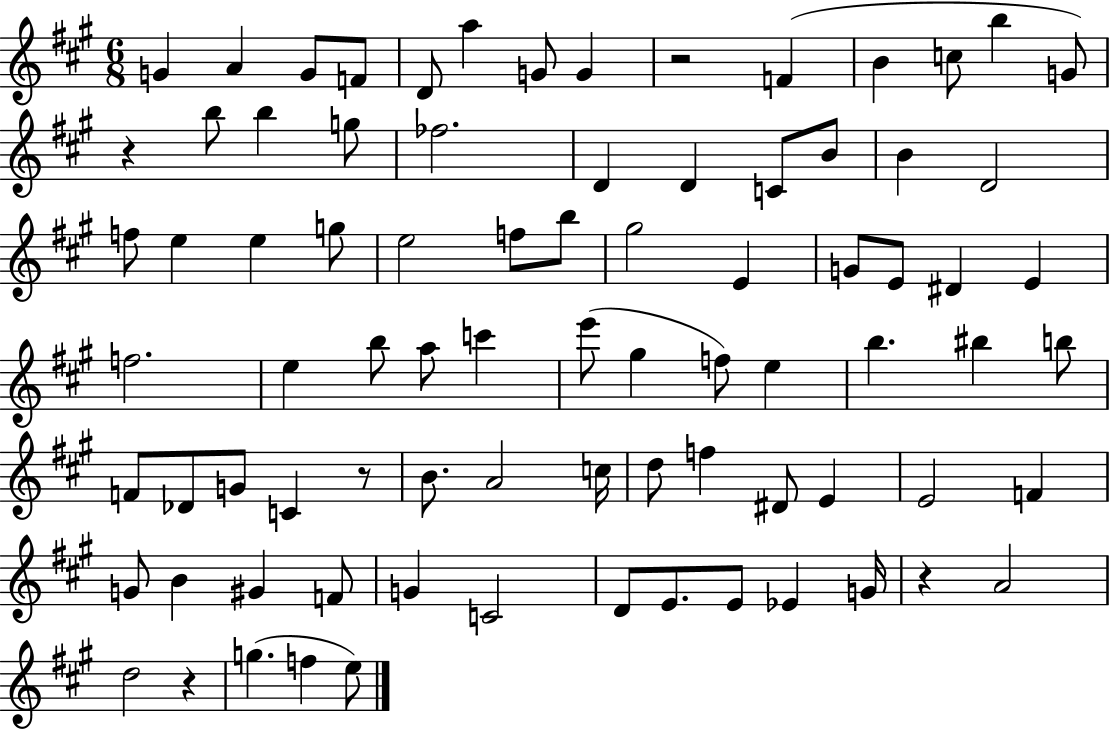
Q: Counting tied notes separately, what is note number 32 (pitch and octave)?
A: E4